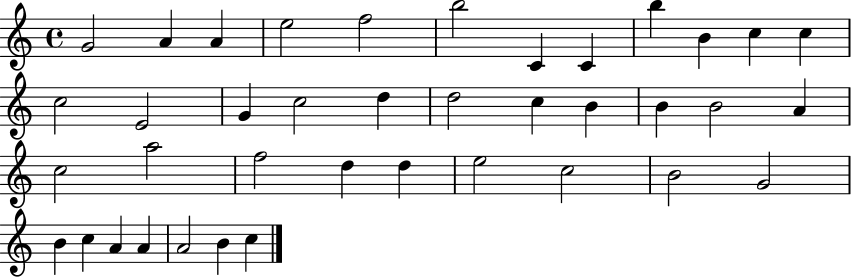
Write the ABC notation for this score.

X:1
T:
M:C
L:1/8
K:C
G4 A2 A2 | e4 f4 | b4 C2 C2 | b2 B2 c2 c2 |
c4 E4 | G2 c4 d2 | d4 c2 B2 | B2 B4 A2 |
c4 a4 | f4 d2 d2 | e4 c4 | B4 G4 |
B2 c2 A2 A2 | A4 B2 c2 |]